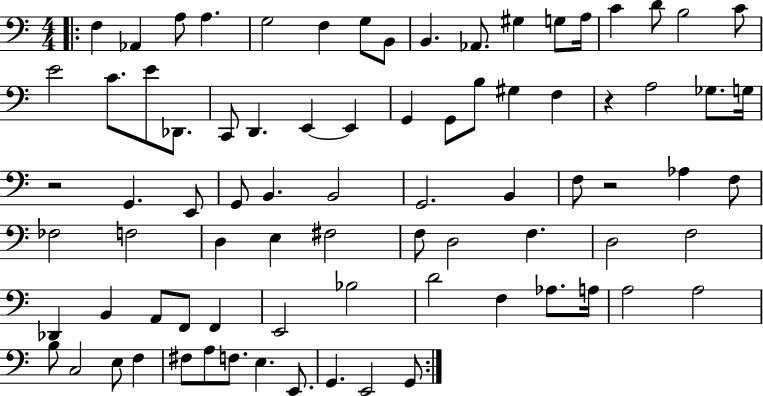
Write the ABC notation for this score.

X:1
T:
M:4/4
L:1/8
K:C clef=bass
|: F,2 _A,,2 =A, =A,3 | G,4 F,2 G, B,, | B,,3 _A,,3/2 ^G,2 =G, =A,/2 | C2 D B,4 C |
E4 C3/2 E _D,,3/2 | C,, D,,3 E,,2- E,,2 | G,,2 G,, B, ^G,2 F,2 | z2 A,4 _G,3/2 =G,/2 |
z4 G,,3 E,, | G,, B,,3 B,,4 | G,,6 B,,2 | F, z4 _A,2 F, |
_F,4 =F,4 | D,2 E,2 ^F,4 | F, D,4 F,3 | D,4 F,4 |
_D,,2 B,,2 A,, F,, F,,2 | E,,4 _B,4 | D4 F,2 _A,3/2 =A,/2 | A,4 A,4 |
B, C,4 E, F,2 | ^F, A, =F,3/2 E,3 E,,3/2 | G,,3 E,,4 G,, :|